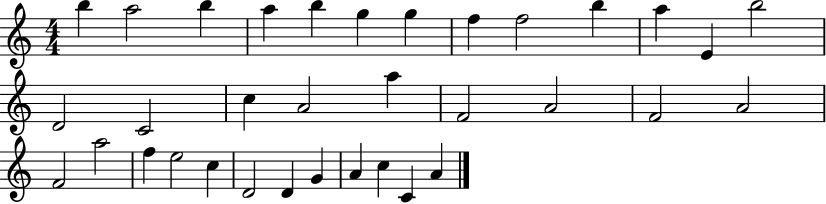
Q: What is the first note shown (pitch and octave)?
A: B5